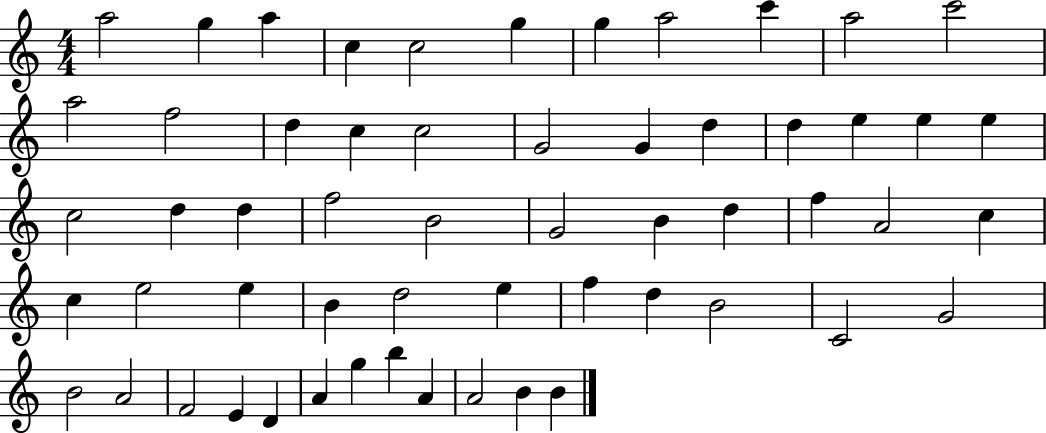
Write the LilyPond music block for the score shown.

{
  \clef treble
  \numericTimeSignature
  \time 4/4
  \key c \major
  a''2 g''4 a''4 | c''4 c''2 g''4 | g''4 a''2 c'''4 | a''2 c'''2 | \break a''2 f''2 | d''4 c''4 c''2 | g'2 g'4 d''4 | d''4 e''4 e''4 e''4 | \break c''2 d''4 d''4 | f''2 b'2 | g'2 b'4 d''4 | f''4 a'2 c''4 | \break c''4 e''2 e''4 | b'4 d''2 e''4 | f''4 d''4 b'2 | c'2 g'2 | \break b'2 a'2 | f'2 e'4 d'4 | a'4 g''4 b''4 a'4 | a'2 b'4 b'4 | \break \bar "|."
}